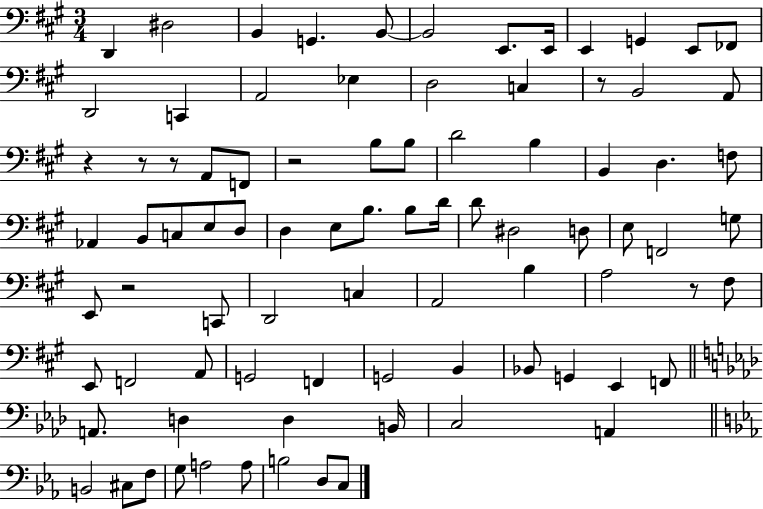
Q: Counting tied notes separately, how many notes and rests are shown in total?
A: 86